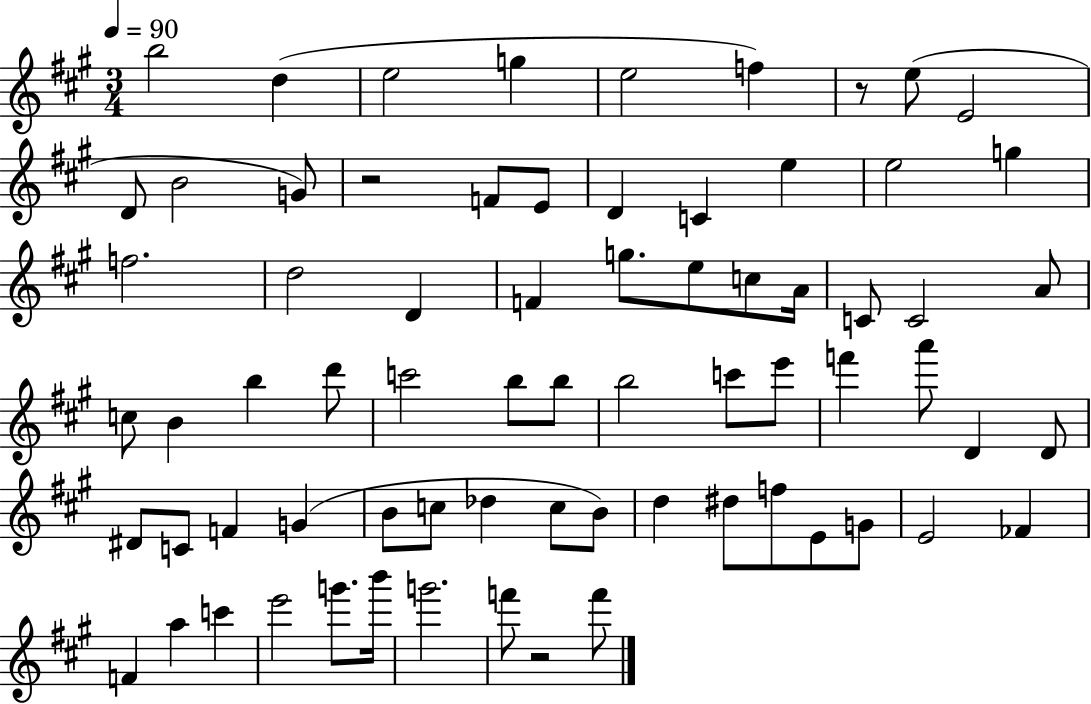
{
  \clef treble
  \numericTimeSignature
  \time 3/4
  \key a \major
  \tempo 4 = 90
  b''2 d''4( | e''2 g''4 | e''2 f''4) | r8 e''8( e'2 | \break d'8 b'2 g'8) | r2 f'8 e'8 | d'4 c'4 e''4 | e''2 g''4 | \break f''2. | d''2 d'4 | f'4 g''8. e''8 c''8 a'16 | c'8 c'2 a'8 | \break c''8 b'4 b''4 d'''8 | c'''2 b''8 b''8 | b''2 c'''8 e'''8 | f'''4 a'''8 d'4 d'8 | \break dis'8 c'8 f'4 g'4( | b'8 c''8 des''4 c''8 b'8) | d''4 dis''8 f''8 e'8 g'8 | e'2 fes'4 | \break f'4 a''4 c'''4 | e'''2 g'''8. b'''16 | g'''2. | f'''8 r2 f'''8 | \break \bar "|."
}